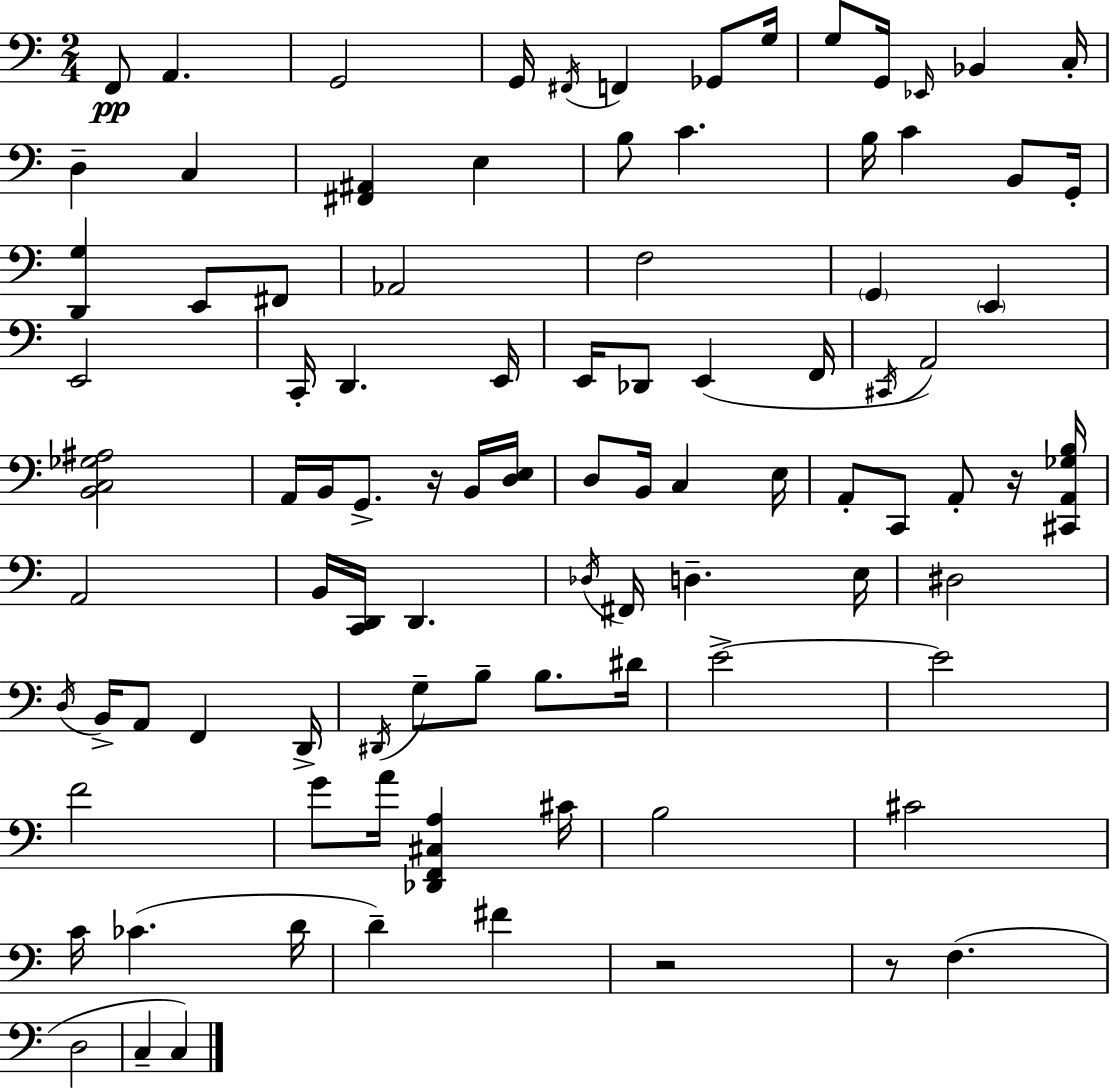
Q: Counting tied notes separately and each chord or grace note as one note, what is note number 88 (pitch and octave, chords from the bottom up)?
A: F3